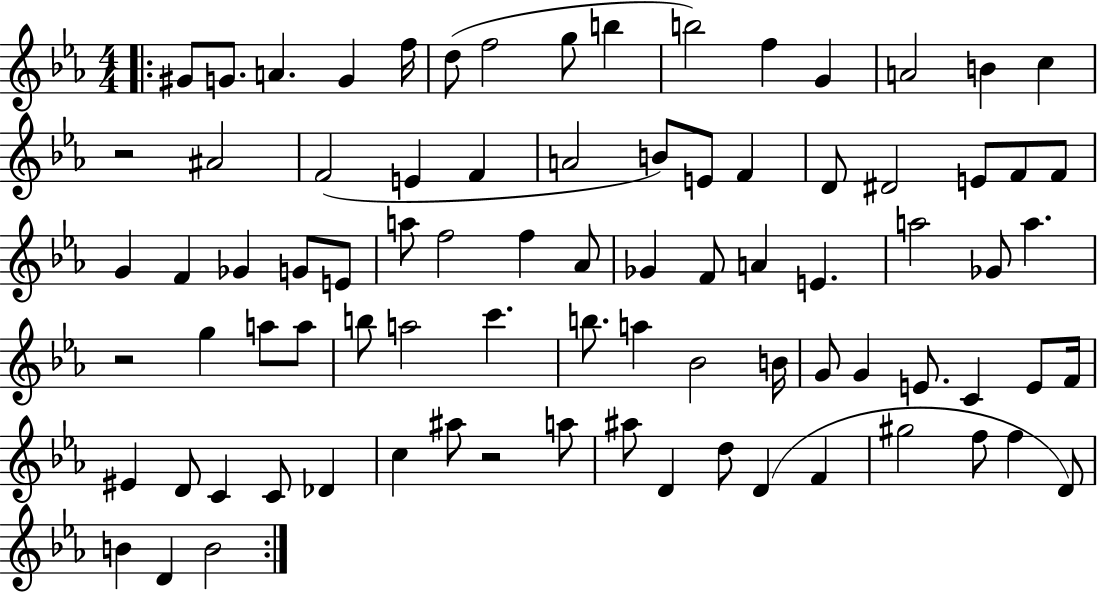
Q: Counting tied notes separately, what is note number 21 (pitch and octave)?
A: B4